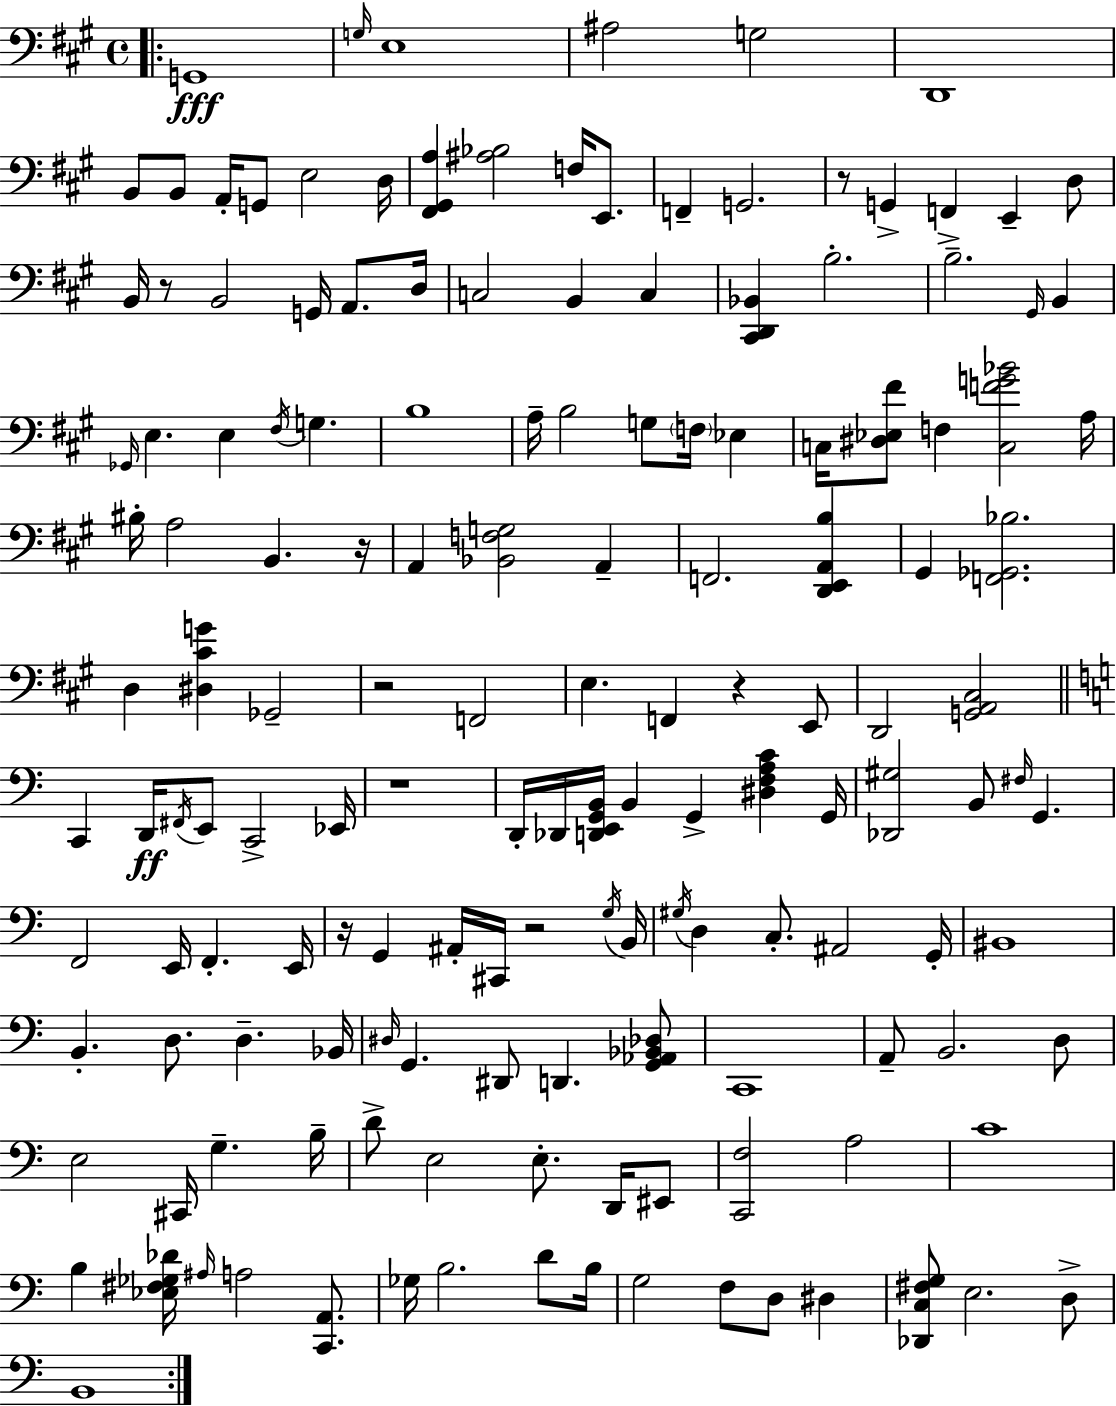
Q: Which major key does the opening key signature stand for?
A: A major